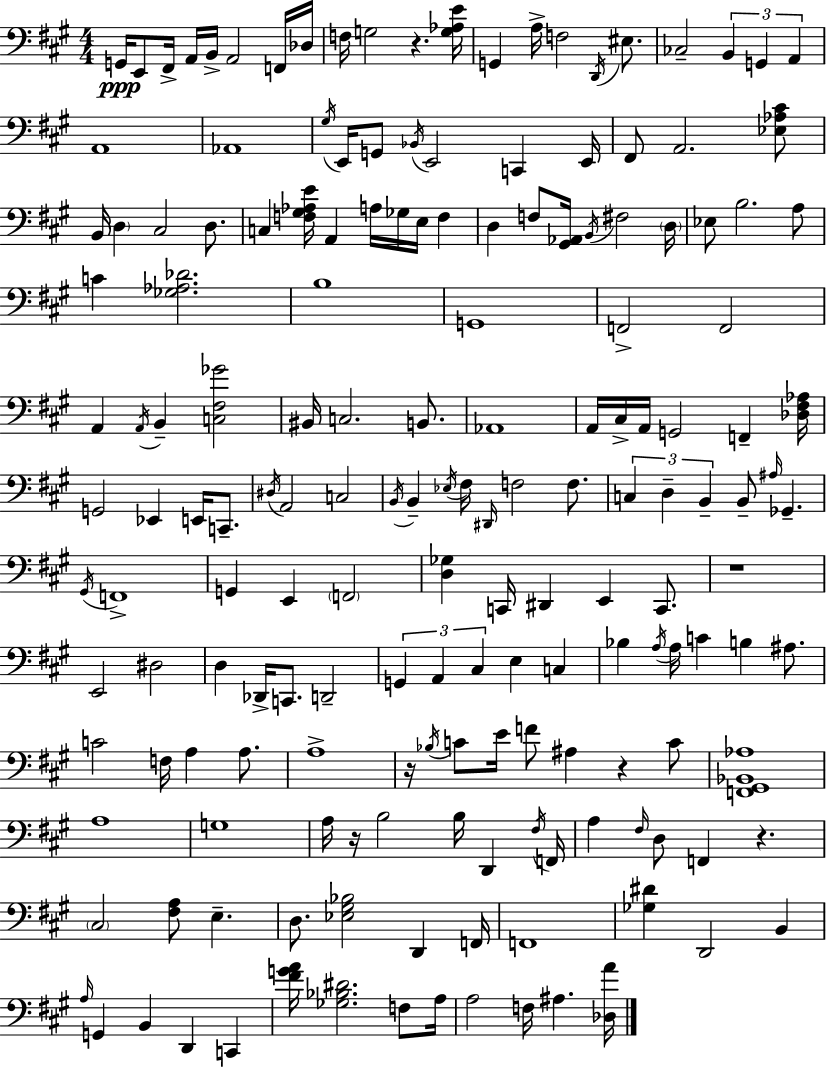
{
  \clef bass
  \numericTimeSignature
  \time 4/4
  \key a \major
  g,16\ppp e,8 fis,16-> a,16 b,16-> a,2 f,16 des16 | f16 g2 r4. <g aes e'>16 | g,4 a16-> f2 \acciaccatura { d,16 } eis8. | ces2-- \tuplet 3/2 { b,4 g,4 a,4 } | \break a,1 | aes,1 | \acciaccatura { gis16 } e,16 g,8 \acciaccatura { bes,16 } e,2 c,4 e,16 | fis,8 a,2. <ees aes cis'>8 | \break b,16 \parenthesize d4 cis2 d8. | c4 <f gis aes e'>16 a,4 a16 ges16 e16 f4 | d4 f8 <gis, aes,>16 \acciaccatura { b,16 } fis2 \parenthesize d16 | ees8 b2. a8 | \break c'4 <ges aes des'>2. | b1 | g,1 | f,2-> f,2 | \break a,4 \acciaccatura { a,16 } b,4-- <c fis ges'>2 | bis,16 c2. b,8. | aes,1 | a,16 cis16-> a,16 g,2 f,4-- <des fis aes>16 | \break g,2 ees,4 e,16 c,8.-- | \acciaccatura { dis16 } a,2 c2 | \acciaccatura { b,16 } b,4-- \acciaccatura { ees16 } fis16 \grace { dis,16 } f2 f8. | \tuplet 3/2 { c4 d4-- b,4-- } b,8-- \grace { ais16 } ges,4.-- | \break \acciaccatura { gis,16 } f,1-> | g,4 e,4 \parenthesize f,2 | <d ges>4 c,16 dis,4 e,4 c,8. | r1 | \break e,2 dis2 | d4 des,16-> c,8. d,2-- | \tuplet 3/2 { g,4 a,4 cis4 } e4 c4 | bes4 \acciaccatura { a16 } a16 c'4 b4 ais8. | \break c'2 f16 a4 a8. | a1-> | r16 \acciaccatura { bes16 } c'8 e'16 f'8 ais4 r4 c'8 | <f, gis, bes, aes>1 | \break a1 | g1 | a16 r16 b2 b16 d,4 \acciaccatura { fis16 } f,16 | a4 \grace { fis16 } d8 f,4 r4. | \break \parenthesize cis2 <fis a>8 e4.-- | d8. <ees gis bes>2 d,4 f,16 | f,1 | <ges dis'>4 d,2 b,4 | \break \grace { a16 } g,4 b,4 d,4 c,4 | <fis' g' a'>16 <ges bes dis'>2. f8 a16 | a2 f16 ais4. <des a'>16 | \bar "|."
}